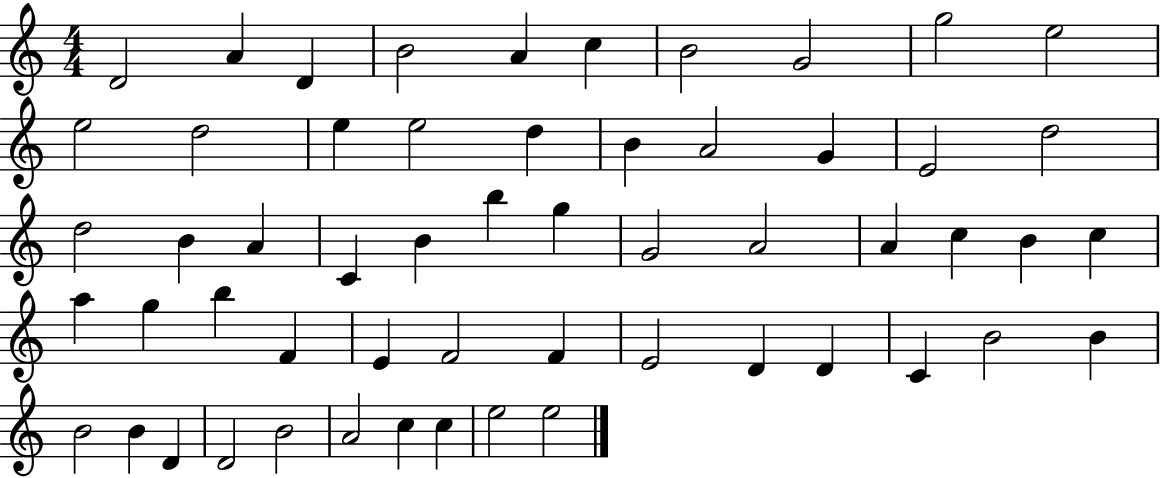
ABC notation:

X:1
T:
M:4/4
L:1/8
K:C
D4 A2 D2 | B4 A2 c2 | B4 G4 | g4 e4 |
e4 d4 | e2 e4 d2 | B2 A4 G2 | E4 d4 |
d4 B2 A2 | C2 B2 b2 g2 | G4 A4 | A2 c2 B2 c2 |
a2 g2 b2 F2 | E2 F4 F2 | E4 D2 D2 | C2 B4 B2 |
B4 B2 D2 | D4 B4 | A4 c2 c2 | e4 e4 |]